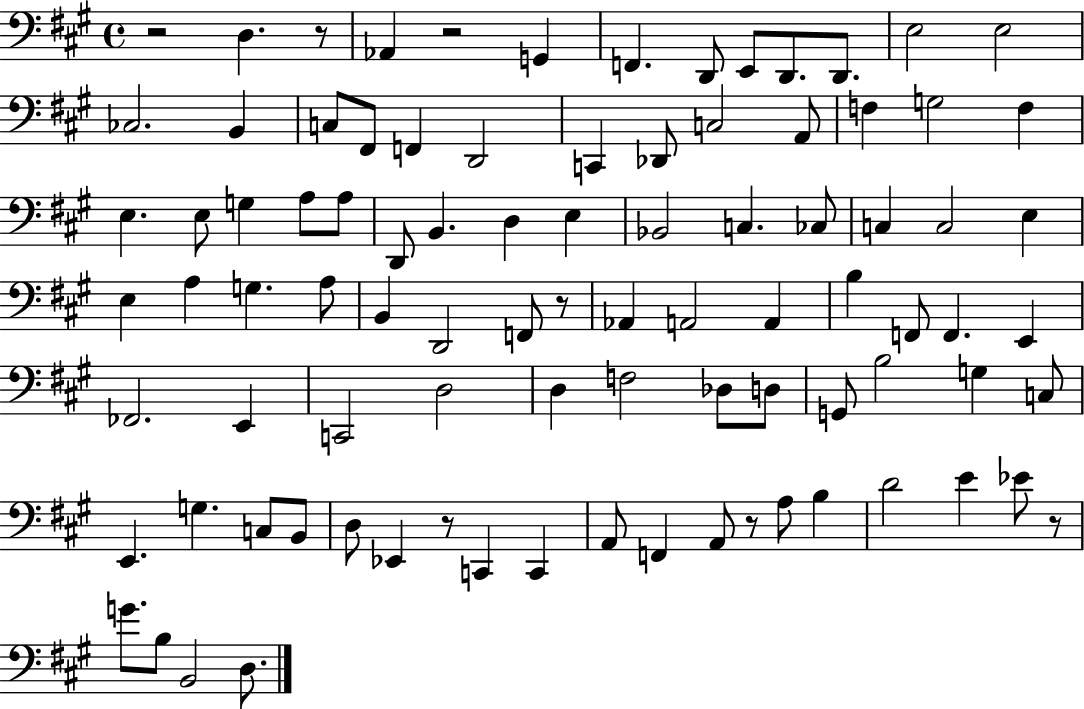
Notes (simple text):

R/h D3/q. R/e Ab2/q R/h G2/q F2/q. D2/e E2/e D2/e. D2/e. E3/h E3/h Cb3/h. B2/q C3/e F#2/e F2/q D2/h C2/q Db2/e C3/h A2/e F3/q G3/h F3/q E3/q. E3/e G3/q A3/e A3/e D2/e B2/q. D3/q E3/q Bb2/h C3/q. Cb3/e C3/q C3/h E3/q E3/q A3/q G3/q. A3/e B2/q D2/h F2/e R/e Ab2/q A2/h A2/q B3/q F2/e F2/q. E2/q Fb2/h. E2/q C2/h D3/h D3/q F3/h Db3/e D3/e G2/e B3/h G3/q C3/e E2/q. G3/q. C3/e B2/e D3/e Eb2/q R/e C2/q C2/q A2/e F2/q A2/e R/e A3/e B3/q D4/h E4/q Eb4/e R/e G4/e. B3/e B2/h D3/e.